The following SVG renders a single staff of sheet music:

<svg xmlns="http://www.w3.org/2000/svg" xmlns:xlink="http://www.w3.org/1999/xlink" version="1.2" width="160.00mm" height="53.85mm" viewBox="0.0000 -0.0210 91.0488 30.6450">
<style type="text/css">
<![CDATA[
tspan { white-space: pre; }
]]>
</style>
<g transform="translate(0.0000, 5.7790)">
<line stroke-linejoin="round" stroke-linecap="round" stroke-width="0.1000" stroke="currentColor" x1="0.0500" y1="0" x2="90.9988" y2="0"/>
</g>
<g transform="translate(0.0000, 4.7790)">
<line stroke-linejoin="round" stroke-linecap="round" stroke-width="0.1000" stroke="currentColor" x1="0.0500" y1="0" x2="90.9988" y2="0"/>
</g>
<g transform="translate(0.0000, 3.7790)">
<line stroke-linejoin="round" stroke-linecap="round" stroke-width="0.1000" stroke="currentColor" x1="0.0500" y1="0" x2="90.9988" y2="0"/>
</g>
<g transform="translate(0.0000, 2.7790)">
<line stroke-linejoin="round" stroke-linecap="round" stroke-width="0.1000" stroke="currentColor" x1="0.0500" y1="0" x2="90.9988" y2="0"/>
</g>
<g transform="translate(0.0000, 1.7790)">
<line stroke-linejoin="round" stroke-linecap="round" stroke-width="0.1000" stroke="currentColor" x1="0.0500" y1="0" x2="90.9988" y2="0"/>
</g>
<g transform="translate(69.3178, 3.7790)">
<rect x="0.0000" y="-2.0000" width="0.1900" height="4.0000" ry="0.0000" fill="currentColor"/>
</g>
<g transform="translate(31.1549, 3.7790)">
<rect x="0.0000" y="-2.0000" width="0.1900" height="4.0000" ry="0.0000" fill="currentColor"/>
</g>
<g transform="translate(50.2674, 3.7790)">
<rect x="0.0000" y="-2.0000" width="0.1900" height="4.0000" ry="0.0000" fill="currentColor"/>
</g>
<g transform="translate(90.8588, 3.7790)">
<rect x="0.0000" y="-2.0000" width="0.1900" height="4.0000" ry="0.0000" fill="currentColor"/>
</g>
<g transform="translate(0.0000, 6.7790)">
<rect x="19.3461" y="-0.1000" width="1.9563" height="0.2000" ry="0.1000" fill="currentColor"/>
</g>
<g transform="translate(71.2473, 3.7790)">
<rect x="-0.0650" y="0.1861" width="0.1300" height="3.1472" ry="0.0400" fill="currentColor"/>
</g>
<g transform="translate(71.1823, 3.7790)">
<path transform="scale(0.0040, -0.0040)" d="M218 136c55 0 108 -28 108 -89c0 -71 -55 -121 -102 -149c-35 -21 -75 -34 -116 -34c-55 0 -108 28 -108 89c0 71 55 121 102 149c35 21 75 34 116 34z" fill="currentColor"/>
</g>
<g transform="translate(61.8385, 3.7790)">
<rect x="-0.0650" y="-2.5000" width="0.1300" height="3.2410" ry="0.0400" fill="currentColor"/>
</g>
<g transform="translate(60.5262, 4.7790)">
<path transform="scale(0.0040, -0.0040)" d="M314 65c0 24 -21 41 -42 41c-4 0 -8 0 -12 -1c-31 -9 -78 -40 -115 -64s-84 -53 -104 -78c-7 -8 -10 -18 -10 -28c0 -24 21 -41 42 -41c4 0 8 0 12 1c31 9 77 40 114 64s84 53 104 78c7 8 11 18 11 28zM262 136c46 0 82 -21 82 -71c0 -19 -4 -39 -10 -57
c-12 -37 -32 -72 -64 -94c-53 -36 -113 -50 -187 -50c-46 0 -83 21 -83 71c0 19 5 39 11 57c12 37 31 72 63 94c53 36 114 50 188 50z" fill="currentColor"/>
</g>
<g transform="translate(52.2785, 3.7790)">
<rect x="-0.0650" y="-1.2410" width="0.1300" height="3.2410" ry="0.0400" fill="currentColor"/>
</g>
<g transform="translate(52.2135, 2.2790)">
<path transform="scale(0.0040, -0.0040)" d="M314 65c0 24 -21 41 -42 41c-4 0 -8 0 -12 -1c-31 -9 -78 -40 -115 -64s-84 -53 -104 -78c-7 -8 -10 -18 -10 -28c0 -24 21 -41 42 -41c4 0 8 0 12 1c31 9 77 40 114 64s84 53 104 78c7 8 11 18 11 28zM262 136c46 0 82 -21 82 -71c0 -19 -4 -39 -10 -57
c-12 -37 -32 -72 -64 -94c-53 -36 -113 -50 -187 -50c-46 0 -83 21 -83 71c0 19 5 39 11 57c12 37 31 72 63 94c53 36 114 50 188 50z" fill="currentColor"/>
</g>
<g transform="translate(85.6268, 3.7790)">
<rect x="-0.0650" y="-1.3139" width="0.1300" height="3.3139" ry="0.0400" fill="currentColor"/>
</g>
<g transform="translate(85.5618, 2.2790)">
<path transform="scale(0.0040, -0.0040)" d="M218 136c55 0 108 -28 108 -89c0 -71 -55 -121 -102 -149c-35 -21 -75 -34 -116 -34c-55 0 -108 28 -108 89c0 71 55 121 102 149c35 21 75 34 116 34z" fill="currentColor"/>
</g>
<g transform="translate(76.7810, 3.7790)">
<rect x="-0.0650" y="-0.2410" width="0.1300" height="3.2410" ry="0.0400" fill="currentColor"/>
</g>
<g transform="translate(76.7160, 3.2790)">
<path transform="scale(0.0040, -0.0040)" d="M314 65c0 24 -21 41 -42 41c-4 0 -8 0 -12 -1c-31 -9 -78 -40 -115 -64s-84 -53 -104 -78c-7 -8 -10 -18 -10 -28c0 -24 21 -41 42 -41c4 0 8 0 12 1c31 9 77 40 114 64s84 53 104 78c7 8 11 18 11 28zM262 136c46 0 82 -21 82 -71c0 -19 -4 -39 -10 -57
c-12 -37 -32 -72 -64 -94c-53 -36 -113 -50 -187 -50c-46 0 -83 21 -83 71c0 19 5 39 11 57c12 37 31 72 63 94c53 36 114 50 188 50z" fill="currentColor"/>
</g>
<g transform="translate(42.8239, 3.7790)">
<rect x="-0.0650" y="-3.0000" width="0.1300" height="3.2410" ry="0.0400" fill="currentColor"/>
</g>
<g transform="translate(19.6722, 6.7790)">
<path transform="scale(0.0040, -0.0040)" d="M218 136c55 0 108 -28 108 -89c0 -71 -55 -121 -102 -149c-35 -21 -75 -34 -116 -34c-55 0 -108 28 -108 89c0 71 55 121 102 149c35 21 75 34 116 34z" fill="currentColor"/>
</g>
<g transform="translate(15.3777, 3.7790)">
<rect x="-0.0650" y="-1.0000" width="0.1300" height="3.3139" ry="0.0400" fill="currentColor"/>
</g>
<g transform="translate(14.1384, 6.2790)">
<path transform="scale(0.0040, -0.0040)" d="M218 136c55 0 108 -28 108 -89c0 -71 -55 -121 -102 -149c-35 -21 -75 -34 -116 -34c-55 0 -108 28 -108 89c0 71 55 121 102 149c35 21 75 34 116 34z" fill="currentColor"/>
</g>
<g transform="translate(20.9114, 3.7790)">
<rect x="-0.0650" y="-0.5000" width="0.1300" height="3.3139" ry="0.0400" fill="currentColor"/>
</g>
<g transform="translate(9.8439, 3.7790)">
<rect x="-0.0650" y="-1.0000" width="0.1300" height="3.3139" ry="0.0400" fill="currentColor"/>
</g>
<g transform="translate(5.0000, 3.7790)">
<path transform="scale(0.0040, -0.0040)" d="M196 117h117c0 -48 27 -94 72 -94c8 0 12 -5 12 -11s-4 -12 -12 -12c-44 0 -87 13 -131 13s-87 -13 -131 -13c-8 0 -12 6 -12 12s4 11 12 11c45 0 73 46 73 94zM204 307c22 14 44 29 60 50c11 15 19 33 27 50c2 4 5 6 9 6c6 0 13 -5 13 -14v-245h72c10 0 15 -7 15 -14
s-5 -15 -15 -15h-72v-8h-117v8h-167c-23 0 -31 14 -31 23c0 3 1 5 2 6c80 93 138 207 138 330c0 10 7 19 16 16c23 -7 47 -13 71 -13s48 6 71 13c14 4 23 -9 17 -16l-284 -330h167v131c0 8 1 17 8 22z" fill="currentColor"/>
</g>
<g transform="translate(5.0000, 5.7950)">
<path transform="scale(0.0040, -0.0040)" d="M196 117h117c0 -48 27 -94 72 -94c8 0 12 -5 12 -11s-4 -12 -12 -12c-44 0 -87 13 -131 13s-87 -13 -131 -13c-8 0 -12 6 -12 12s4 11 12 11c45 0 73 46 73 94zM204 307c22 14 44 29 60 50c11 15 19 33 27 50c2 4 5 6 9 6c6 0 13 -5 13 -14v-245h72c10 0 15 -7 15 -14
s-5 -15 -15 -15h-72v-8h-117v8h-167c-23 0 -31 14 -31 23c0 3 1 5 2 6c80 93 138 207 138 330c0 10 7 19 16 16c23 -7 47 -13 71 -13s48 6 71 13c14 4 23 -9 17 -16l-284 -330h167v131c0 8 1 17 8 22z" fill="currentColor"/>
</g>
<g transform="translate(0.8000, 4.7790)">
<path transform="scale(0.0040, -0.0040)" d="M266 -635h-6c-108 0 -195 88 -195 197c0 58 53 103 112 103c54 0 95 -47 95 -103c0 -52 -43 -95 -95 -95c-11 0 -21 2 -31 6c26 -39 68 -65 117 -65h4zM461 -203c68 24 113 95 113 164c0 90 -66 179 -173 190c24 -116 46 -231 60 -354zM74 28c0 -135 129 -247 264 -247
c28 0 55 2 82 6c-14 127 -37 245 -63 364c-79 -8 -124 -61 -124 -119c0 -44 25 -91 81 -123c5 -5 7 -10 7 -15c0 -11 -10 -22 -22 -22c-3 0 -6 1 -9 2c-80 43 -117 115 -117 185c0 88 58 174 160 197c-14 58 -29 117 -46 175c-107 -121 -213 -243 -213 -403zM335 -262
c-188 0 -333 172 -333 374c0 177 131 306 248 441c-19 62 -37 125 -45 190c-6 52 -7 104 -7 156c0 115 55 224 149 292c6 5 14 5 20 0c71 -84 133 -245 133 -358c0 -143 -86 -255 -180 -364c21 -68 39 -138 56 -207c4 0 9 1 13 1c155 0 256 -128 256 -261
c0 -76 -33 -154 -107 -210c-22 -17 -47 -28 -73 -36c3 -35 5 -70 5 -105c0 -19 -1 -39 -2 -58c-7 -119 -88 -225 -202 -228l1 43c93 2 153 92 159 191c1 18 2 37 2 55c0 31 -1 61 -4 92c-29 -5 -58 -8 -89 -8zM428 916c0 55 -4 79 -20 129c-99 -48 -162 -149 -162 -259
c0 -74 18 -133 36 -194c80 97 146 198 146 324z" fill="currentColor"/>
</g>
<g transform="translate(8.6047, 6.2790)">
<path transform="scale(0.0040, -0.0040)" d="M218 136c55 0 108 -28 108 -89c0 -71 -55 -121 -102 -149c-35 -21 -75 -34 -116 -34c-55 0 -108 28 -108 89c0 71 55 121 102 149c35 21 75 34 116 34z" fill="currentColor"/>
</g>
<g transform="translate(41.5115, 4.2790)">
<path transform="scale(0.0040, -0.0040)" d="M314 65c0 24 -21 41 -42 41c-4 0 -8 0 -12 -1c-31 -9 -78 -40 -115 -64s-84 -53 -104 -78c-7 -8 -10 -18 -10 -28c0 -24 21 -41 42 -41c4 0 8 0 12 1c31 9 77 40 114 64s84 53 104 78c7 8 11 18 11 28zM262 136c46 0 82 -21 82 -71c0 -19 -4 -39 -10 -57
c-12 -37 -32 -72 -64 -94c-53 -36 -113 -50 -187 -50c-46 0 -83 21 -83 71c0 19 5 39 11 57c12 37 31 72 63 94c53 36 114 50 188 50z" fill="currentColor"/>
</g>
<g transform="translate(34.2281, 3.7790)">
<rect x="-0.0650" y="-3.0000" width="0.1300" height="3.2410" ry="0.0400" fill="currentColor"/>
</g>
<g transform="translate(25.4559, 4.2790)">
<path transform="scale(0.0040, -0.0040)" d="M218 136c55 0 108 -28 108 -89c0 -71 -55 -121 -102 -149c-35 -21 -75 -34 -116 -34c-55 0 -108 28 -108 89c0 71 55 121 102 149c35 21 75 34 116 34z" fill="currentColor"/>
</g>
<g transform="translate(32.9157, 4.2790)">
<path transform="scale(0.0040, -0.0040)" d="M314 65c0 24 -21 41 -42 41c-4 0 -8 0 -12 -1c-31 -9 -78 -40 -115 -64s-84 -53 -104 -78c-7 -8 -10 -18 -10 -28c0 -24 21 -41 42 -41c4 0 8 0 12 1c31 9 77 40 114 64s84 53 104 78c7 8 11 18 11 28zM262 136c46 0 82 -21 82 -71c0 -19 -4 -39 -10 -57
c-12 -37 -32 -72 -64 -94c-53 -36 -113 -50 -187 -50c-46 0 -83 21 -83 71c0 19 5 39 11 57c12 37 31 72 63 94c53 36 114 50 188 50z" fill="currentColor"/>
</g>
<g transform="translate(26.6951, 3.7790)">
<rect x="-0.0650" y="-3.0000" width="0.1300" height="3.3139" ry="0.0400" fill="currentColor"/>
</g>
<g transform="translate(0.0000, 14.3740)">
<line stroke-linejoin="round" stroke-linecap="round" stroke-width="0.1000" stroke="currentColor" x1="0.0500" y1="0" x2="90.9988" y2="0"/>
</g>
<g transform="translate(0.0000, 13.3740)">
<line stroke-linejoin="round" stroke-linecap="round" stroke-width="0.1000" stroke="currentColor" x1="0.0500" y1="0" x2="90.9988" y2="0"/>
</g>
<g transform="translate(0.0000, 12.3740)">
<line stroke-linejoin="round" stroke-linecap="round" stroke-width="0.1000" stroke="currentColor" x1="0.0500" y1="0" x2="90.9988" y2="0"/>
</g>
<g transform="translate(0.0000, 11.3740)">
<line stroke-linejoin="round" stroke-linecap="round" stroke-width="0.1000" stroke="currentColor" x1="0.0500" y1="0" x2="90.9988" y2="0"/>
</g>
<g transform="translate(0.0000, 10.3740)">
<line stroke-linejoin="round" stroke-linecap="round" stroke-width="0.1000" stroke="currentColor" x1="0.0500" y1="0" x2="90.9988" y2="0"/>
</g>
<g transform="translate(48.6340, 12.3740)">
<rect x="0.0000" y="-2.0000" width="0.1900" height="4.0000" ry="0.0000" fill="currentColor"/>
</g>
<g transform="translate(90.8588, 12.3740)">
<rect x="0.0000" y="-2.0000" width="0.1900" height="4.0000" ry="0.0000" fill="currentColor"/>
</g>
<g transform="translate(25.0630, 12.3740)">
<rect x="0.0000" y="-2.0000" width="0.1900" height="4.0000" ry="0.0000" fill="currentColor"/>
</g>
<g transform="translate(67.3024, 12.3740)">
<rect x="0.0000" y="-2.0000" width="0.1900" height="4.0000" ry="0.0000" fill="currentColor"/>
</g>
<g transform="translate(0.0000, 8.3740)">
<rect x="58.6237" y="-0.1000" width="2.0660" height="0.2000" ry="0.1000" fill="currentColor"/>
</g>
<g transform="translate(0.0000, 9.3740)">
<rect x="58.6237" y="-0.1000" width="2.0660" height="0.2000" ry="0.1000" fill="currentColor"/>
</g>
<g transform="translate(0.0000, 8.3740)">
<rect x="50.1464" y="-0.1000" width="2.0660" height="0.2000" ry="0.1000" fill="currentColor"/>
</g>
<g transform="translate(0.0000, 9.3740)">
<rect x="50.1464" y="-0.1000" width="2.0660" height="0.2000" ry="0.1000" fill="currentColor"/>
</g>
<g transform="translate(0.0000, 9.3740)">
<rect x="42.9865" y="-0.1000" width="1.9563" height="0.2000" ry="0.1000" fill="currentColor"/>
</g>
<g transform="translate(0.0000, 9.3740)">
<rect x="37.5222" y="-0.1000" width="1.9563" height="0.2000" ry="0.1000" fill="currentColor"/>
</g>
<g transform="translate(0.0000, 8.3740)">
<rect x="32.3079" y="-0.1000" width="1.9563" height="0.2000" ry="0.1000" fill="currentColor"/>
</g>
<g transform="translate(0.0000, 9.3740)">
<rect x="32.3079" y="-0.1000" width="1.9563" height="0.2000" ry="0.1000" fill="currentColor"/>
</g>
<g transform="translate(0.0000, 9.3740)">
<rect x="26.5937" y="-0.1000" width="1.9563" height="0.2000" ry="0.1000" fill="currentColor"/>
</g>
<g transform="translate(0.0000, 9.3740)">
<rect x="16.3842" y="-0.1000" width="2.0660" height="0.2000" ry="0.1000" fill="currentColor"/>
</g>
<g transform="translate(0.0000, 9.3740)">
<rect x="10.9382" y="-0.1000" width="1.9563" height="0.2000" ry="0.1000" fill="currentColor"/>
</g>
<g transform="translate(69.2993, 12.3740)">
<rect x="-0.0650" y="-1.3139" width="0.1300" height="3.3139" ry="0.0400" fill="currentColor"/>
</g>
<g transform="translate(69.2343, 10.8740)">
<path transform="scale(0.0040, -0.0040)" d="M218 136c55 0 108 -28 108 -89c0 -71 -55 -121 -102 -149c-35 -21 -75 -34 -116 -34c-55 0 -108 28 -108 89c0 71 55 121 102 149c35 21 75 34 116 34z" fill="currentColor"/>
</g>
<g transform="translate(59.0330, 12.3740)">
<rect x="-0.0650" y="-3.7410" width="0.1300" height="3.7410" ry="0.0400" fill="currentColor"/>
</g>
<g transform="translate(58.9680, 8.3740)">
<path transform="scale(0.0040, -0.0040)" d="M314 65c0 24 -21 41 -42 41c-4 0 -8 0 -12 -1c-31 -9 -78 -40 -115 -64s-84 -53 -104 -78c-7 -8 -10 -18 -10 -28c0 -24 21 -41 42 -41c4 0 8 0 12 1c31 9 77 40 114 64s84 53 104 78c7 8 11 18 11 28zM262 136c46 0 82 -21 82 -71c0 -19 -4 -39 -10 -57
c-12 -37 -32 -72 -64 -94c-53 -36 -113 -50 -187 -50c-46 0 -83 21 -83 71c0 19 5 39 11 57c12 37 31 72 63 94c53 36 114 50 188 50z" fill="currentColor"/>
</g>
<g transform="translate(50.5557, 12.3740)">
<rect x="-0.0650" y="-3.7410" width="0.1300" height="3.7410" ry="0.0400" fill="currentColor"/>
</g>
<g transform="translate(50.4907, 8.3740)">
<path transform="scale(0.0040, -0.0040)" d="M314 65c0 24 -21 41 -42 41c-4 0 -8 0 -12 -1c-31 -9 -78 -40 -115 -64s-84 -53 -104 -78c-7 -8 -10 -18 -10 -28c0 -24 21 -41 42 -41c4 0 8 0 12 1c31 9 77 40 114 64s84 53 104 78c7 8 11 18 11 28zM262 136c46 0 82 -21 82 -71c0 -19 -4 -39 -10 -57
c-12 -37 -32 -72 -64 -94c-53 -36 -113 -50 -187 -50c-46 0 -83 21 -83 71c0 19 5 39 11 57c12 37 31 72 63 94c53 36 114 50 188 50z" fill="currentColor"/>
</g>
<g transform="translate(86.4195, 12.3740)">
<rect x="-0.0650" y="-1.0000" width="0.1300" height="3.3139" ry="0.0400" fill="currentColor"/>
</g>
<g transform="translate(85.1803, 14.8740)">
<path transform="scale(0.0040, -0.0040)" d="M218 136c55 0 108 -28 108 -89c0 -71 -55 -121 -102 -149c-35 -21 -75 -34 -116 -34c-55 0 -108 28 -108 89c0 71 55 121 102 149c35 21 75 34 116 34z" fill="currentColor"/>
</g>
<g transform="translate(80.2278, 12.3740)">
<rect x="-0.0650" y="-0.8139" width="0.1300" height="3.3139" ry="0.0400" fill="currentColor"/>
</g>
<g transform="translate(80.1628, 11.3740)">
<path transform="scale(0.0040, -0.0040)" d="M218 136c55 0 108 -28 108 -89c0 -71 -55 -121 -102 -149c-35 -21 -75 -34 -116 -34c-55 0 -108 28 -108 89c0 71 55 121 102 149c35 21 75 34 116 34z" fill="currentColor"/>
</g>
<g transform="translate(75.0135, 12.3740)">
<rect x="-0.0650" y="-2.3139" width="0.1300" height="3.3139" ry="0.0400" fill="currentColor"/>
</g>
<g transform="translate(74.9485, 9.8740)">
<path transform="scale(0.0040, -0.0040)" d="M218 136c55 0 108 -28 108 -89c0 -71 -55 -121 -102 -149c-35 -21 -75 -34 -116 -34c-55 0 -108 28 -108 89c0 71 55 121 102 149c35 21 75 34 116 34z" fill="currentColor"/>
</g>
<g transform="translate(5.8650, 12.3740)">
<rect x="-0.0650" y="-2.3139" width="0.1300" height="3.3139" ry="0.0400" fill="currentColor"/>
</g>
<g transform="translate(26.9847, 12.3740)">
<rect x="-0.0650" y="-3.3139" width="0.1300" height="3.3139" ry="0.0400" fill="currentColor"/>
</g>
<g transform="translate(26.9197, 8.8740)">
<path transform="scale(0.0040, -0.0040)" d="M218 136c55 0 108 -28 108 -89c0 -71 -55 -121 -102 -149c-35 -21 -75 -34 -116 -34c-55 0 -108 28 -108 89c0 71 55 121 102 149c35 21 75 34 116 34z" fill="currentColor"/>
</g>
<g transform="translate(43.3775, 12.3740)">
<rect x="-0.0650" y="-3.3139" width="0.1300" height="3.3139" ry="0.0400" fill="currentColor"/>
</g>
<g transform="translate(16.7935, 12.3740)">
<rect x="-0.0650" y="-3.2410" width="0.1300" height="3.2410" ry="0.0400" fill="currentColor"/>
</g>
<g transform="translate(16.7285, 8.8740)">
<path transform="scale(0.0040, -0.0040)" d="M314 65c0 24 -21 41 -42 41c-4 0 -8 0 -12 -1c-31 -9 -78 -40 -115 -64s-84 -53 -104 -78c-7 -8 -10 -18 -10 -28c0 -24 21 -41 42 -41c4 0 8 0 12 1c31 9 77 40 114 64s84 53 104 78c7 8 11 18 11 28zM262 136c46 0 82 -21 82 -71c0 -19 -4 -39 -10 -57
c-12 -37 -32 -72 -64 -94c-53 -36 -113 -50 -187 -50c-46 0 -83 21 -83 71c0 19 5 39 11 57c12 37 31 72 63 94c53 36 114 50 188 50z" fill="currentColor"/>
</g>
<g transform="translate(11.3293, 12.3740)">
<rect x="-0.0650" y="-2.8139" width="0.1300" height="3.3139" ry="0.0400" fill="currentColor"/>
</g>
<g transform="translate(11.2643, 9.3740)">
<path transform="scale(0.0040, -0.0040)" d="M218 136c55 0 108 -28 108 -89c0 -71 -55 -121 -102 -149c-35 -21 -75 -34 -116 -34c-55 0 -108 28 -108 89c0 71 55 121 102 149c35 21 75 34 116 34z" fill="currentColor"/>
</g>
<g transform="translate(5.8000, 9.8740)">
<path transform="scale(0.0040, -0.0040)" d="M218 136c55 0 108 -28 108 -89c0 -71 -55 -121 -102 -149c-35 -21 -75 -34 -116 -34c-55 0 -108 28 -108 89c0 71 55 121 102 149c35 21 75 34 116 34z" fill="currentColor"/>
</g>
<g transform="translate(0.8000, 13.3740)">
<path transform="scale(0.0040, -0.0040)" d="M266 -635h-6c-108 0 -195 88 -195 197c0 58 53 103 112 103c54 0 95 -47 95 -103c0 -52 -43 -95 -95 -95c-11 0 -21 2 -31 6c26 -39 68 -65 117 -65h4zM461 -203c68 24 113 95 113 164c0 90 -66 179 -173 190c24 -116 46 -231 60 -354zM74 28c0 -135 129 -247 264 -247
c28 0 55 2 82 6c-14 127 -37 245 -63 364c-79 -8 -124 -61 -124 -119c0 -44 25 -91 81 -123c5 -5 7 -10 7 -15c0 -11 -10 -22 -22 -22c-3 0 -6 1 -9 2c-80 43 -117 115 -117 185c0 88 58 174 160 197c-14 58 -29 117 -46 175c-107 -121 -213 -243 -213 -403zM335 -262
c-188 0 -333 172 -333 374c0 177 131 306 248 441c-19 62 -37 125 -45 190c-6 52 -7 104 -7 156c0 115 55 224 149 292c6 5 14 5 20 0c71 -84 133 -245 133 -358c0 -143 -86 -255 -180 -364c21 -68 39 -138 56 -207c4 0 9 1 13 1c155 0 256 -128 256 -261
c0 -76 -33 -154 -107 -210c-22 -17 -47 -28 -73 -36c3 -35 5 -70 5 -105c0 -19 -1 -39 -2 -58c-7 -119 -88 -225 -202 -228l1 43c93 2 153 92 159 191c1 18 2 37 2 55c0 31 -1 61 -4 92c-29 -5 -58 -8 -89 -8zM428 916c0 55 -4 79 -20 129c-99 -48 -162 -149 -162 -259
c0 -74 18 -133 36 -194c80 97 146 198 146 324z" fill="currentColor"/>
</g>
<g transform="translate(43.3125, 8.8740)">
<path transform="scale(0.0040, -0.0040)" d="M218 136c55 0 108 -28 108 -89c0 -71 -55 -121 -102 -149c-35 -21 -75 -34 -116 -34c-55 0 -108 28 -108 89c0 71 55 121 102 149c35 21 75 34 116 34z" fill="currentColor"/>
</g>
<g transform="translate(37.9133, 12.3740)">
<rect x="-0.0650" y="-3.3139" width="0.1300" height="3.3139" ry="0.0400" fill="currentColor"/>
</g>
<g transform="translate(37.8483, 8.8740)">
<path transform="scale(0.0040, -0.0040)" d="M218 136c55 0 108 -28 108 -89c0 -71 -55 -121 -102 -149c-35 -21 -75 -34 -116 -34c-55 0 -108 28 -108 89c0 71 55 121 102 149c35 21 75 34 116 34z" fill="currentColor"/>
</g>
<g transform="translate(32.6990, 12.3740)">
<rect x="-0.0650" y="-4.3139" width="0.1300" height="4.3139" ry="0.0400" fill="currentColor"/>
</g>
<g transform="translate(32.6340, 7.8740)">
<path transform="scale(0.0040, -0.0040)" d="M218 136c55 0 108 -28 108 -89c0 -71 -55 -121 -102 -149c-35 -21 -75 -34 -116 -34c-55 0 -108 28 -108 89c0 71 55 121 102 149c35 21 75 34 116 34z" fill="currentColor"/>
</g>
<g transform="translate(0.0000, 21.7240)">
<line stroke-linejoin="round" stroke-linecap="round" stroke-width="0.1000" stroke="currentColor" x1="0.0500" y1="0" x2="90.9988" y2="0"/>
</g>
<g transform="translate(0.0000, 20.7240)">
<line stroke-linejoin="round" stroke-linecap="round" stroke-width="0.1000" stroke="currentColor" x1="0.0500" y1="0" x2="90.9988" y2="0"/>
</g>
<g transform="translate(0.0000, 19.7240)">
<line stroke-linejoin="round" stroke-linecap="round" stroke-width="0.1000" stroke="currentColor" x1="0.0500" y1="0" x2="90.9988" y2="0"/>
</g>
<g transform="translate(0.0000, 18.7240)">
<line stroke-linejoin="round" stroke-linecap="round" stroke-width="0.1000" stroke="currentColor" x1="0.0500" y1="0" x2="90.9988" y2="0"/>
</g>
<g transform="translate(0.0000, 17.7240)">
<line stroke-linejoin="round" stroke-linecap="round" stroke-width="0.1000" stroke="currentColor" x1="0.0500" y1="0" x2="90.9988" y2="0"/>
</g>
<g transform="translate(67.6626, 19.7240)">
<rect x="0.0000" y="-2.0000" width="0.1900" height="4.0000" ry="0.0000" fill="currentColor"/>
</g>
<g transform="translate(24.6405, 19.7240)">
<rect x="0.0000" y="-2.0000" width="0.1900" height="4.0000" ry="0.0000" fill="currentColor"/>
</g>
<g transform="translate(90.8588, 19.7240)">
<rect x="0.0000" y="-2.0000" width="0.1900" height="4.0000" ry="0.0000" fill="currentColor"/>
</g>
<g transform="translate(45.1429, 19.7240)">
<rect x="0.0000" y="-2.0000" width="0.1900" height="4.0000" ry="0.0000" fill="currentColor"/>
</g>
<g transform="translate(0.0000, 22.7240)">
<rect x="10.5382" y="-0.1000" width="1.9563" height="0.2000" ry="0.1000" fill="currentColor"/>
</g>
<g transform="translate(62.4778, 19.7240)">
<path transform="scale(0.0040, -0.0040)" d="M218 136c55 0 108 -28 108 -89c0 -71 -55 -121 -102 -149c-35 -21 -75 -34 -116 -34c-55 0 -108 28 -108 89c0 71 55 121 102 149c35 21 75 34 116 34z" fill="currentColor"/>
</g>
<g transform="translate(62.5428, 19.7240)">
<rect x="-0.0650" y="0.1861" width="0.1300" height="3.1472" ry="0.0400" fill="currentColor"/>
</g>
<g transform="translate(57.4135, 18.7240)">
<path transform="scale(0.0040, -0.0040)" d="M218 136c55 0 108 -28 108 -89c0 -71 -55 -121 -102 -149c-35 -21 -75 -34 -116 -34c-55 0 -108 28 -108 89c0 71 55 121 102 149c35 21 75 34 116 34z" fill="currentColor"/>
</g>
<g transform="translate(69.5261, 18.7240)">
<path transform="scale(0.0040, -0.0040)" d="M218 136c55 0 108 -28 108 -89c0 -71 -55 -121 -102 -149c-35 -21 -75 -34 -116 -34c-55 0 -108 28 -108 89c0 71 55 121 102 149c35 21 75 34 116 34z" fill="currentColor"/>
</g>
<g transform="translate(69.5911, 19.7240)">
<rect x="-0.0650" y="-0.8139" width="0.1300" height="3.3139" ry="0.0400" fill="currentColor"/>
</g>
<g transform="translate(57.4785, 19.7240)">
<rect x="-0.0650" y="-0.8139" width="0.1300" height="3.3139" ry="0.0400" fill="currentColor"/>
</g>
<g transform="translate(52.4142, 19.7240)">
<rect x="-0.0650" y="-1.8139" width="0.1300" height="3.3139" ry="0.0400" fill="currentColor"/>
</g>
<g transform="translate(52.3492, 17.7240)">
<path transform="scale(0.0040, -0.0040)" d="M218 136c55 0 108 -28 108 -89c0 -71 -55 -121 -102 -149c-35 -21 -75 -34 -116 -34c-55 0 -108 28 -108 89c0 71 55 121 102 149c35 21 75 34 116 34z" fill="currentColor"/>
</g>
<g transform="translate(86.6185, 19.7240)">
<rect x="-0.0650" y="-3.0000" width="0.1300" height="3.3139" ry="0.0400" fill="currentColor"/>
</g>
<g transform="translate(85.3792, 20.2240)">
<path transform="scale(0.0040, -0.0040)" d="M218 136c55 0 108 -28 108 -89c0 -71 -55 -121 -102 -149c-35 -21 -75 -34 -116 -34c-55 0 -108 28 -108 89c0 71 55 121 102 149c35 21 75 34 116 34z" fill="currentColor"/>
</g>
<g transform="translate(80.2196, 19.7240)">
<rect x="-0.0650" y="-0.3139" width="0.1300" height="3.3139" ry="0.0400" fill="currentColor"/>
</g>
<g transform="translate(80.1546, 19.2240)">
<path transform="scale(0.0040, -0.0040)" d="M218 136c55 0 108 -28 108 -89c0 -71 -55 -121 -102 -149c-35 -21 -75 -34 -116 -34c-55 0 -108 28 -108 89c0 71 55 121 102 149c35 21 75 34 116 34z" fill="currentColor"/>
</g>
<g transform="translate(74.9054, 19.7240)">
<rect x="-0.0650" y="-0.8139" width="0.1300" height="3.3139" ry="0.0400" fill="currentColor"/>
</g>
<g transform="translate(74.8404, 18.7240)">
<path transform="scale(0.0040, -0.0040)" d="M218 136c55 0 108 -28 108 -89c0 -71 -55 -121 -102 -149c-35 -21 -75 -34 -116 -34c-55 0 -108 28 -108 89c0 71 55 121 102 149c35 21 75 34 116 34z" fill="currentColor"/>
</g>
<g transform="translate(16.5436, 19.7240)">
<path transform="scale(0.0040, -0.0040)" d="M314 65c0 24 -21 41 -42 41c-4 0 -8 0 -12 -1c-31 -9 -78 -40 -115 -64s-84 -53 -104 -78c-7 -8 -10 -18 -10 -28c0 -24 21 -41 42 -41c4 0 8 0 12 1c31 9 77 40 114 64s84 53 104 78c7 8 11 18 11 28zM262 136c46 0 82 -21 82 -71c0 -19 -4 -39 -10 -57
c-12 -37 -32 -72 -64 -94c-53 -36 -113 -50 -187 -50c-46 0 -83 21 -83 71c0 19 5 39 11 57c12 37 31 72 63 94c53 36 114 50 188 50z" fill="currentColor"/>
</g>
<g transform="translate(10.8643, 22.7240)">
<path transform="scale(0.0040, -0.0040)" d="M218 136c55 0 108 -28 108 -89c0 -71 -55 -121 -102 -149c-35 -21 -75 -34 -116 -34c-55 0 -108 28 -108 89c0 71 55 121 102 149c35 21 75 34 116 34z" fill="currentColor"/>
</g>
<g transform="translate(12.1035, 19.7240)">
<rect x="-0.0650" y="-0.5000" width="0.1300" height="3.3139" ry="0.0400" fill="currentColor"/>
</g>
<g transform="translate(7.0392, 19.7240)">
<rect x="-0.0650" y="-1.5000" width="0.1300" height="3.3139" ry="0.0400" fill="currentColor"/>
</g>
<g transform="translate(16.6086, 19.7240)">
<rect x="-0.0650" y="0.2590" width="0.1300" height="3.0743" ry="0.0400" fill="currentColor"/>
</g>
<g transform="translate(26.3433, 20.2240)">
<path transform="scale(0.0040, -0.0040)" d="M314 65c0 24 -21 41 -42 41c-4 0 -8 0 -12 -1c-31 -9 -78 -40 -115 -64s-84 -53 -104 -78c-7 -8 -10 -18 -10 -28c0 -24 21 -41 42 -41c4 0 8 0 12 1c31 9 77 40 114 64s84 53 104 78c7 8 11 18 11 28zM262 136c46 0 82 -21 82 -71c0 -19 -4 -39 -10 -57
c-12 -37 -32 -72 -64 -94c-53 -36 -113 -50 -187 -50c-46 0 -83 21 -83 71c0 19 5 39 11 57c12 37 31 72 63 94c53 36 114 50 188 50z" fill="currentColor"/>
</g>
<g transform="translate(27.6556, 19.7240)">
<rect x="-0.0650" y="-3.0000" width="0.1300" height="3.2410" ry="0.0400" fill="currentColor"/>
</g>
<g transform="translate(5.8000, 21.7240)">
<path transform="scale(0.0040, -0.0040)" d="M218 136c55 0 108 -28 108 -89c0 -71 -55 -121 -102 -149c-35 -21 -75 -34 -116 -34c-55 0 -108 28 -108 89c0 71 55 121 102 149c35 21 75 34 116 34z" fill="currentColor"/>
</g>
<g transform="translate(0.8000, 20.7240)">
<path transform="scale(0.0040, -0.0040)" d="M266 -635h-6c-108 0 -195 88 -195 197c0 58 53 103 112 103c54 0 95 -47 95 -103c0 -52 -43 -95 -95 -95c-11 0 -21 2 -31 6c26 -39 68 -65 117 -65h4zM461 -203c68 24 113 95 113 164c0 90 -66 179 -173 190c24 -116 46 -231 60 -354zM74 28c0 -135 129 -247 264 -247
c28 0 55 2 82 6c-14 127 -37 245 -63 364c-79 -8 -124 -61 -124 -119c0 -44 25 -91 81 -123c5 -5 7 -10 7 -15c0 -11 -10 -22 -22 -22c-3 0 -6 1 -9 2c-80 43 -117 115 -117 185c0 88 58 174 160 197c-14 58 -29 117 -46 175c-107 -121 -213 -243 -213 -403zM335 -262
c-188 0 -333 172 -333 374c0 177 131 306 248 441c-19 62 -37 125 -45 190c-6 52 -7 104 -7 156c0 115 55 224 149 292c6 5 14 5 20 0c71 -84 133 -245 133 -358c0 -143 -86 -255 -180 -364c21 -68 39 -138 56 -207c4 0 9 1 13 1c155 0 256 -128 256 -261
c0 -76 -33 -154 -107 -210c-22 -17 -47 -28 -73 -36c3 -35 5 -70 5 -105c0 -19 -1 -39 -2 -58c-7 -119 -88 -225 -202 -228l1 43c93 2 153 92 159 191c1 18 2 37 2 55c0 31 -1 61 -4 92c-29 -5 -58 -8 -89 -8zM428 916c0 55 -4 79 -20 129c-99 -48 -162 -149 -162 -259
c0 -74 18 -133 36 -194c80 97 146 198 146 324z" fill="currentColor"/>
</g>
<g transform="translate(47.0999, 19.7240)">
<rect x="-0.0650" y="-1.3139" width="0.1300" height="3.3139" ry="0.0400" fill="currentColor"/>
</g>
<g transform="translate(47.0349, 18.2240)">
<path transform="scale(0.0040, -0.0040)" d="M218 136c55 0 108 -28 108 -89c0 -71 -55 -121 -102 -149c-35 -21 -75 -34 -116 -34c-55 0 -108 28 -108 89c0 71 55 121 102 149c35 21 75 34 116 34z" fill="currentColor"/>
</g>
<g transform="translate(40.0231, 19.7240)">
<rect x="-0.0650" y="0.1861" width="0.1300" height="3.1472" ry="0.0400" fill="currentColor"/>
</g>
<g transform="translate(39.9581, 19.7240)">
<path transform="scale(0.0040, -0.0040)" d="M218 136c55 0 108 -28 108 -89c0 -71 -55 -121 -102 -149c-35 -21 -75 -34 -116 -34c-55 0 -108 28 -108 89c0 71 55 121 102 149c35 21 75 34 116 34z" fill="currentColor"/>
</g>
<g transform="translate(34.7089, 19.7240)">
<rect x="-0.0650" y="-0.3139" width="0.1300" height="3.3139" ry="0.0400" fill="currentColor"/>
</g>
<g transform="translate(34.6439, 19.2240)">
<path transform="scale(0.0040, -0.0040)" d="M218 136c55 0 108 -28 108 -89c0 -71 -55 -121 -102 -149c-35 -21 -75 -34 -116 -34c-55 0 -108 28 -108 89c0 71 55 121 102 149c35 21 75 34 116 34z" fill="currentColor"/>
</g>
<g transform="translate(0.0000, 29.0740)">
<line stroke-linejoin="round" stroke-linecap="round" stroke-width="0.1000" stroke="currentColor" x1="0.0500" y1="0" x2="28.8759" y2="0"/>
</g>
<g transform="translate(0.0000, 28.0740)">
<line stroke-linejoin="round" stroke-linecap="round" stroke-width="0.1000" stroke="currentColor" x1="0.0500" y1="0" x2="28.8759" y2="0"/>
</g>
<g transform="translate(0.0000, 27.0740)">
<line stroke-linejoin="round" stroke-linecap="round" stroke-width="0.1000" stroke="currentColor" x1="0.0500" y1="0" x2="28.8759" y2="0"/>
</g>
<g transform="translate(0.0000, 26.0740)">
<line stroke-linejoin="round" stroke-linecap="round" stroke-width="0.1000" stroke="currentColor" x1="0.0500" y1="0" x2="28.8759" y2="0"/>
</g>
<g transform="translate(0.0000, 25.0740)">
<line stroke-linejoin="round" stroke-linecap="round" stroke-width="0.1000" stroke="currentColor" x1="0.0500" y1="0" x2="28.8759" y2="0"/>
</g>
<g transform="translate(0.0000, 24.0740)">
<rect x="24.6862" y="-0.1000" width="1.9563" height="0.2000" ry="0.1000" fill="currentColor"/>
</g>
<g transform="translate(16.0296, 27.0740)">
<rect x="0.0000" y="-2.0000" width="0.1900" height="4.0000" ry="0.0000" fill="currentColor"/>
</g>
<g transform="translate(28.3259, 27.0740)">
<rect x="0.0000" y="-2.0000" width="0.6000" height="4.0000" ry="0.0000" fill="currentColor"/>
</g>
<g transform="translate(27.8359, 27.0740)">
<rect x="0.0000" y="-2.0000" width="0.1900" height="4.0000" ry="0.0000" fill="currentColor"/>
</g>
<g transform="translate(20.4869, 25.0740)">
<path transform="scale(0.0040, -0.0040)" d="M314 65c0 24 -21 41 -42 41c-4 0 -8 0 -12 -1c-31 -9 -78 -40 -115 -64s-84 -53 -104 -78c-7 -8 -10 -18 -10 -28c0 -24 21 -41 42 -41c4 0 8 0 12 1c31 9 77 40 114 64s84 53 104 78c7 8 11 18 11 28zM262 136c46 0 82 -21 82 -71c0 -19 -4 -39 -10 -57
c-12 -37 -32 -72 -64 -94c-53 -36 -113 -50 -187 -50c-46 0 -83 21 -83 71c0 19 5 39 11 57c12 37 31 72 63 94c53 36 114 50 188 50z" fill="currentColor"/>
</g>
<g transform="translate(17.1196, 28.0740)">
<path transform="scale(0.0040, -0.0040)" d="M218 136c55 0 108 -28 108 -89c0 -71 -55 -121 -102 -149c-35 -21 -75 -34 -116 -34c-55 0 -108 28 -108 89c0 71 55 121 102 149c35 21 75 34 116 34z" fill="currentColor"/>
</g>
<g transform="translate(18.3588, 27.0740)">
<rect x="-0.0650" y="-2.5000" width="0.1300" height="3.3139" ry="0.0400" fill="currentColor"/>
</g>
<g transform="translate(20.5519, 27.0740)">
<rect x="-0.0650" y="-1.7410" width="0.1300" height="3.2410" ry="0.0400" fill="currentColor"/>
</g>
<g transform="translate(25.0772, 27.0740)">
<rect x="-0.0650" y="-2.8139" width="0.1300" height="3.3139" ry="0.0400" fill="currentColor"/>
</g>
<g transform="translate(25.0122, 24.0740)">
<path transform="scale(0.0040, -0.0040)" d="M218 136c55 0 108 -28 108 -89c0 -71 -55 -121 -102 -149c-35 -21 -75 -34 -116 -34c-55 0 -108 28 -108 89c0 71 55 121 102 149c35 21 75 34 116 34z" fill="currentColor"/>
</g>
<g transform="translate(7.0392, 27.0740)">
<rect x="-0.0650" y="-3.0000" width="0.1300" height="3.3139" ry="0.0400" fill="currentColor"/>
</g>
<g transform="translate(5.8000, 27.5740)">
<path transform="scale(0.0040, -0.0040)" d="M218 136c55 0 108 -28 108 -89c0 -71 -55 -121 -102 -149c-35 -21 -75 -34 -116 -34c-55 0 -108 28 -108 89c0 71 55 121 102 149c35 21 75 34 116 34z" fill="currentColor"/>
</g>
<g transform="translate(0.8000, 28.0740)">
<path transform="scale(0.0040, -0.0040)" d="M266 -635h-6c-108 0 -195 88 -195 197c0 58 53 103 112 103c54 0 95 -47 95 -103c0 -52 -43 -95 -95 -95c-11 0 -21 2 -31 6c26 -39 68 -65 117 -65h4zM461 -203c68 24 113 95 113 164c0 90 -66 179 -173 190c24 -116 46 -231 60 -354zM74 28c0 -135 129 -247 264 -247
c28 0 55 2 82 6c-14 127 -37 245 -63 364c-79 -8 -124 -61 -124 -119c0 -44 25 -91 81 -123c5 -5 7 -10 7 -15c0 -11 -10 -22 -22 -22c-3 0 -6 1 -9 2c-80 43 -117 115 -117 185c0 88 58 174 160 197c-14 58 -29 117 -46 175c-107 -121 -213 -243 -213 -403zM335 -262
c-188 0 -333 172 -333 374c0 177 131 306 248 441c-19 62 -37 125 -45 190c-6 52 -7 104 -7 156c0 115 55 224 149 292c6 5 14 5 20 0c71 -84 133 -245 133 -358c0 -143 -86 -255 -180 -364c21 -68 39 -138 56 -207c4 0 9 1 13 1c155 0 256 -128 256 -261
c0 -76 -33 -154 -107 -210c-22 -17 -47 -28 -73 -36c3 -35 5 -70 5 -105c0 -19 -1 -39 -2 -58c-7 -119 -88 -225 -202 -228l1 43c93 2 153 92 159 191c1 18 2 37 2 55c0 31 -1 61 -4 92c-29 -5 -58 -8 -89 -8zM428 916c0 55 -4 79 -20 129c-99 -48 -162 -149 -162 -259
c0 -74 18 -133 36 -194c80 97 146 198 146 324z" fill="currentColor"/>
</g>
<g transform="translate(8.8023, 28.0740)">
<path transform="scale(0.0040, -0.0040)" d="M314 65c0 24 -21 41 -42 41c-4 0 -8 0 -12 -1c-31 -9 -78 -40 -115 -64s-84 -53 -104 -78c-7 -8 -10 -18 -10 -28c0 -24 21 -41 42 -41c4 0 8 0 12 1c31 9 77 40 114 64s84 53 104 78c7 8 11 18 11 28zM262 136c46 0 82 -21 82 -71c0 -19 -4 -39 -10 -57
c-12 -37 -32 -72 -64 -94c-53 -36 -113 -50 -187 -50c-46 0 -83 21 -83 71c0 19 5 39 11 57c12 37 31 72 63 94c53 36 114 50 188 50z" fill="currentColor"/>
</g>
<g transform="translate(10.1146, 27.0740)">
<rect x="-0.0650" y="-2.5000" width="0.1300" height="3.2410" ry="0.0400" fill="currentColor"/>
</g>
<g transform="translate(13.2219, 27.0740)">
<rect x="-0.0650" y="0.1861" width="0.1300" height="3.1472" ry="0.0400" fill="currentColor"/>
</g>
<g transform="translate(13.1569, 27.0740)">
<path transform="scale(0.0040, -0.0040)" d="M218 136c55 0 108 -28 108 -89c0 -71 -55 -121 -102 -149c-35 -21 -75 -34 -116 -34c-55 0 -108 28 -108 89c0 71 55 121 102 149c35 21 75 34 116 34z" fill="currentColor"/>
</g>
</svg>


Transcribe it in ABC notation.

X:1
T:
M:4/4
L:1/8
K:C
D2 D2 C2 A2 | A4 A4 | e4 G4 | B2 c4 e2 |
g2 a2 b4 | b2 d'2 b2 b2 | c'4 c'4 | e2 g2 d2 D2 |
E2 C2 B4 | A4 c2 B2 | e2 f2 d2 B2 | d2 d2 c2 A2 |
A2 G4 B2 | G2 f4 a2 |]